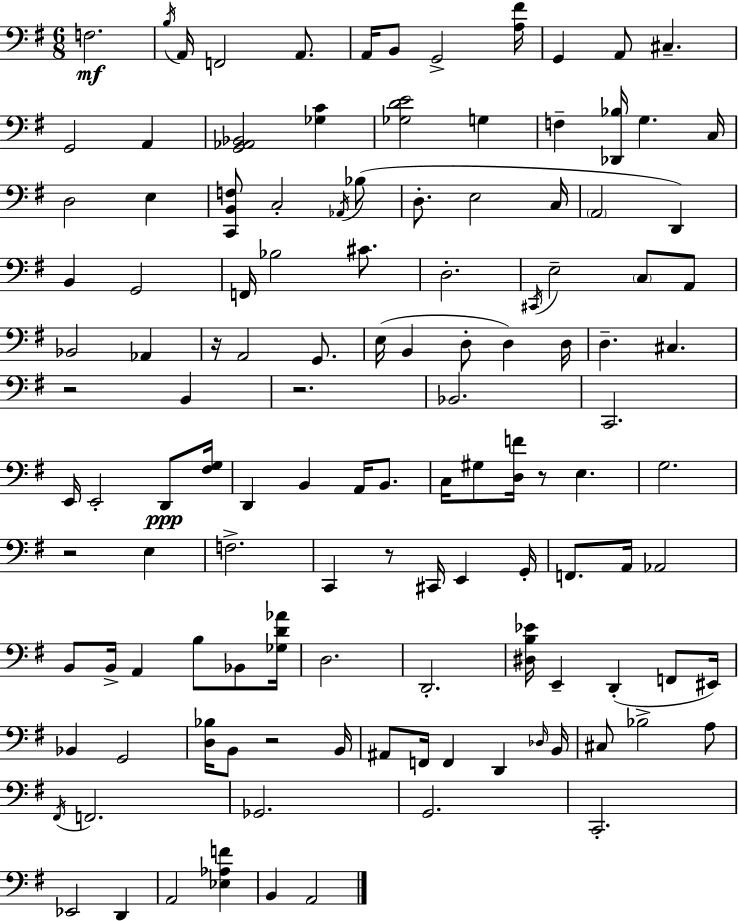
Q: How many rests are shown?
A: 7